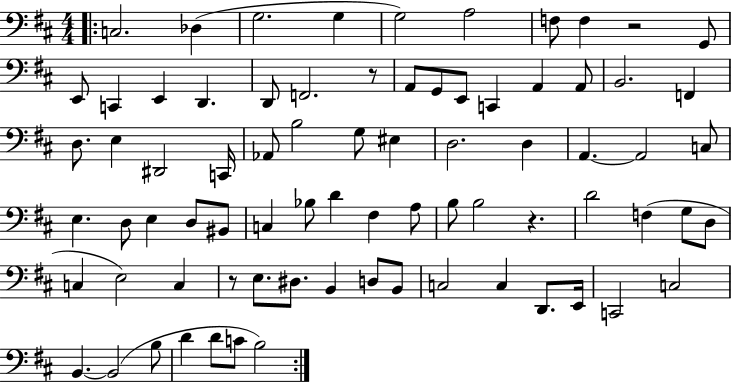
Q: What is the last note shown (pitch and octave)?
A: B3